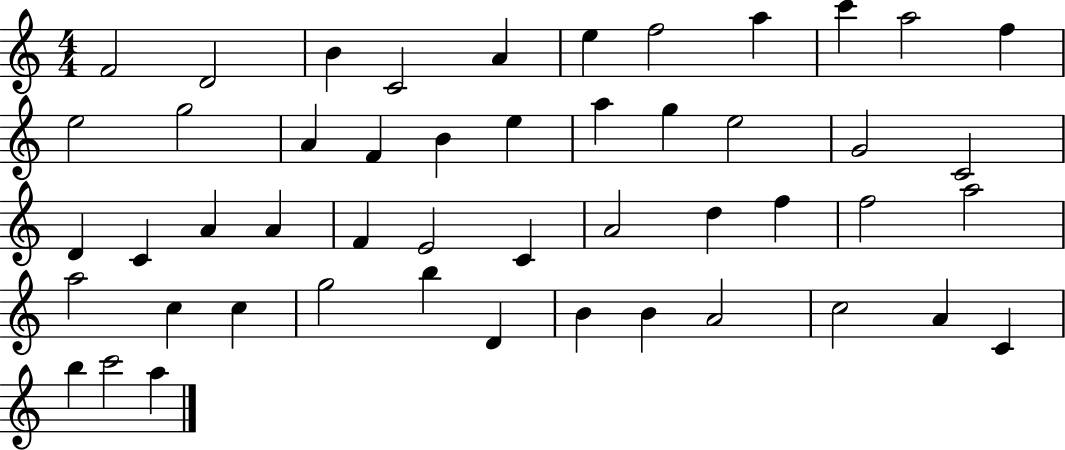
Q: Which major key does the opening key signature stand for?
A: C major